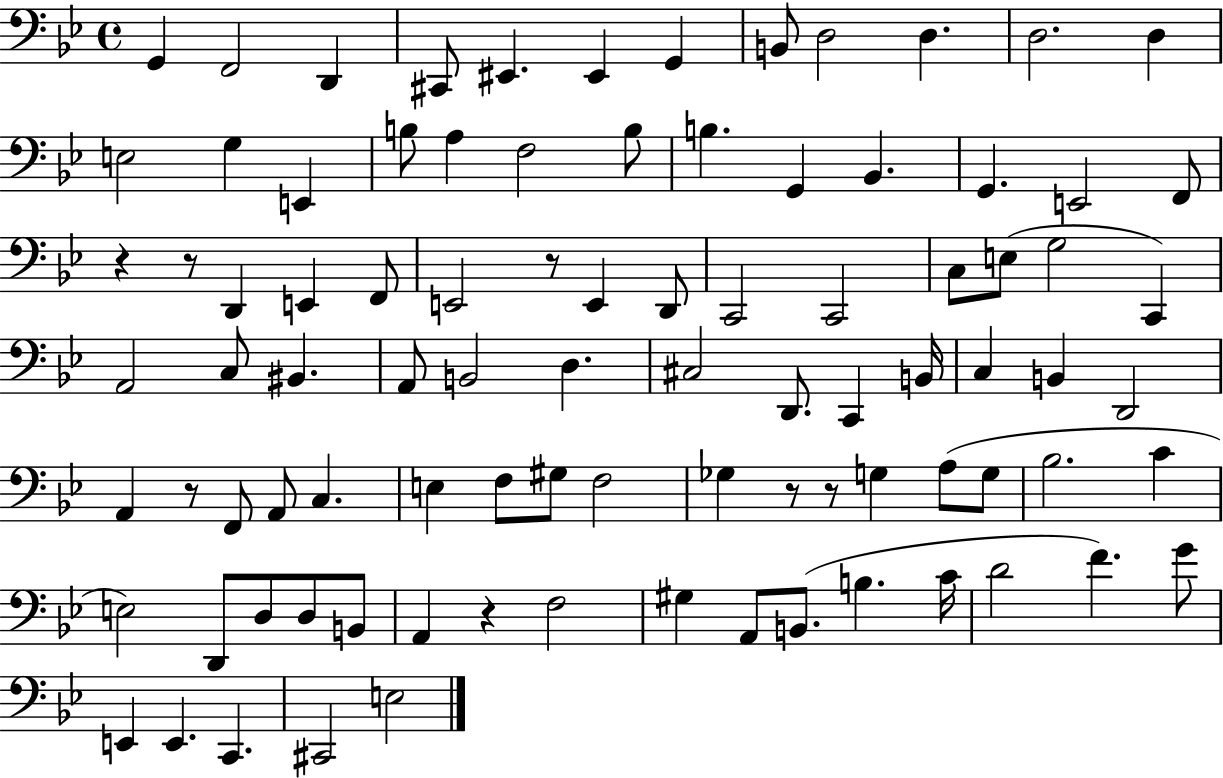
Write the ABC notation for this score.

X:1
T:
M:C
L:1/8
K:Bb clef=bass
G,,2 F,,4 D,,2 | ^C,, ^E,,3 ^E,,2 G,,2 | =B,, D,4 D,3 | D,6 D,2 |
=E,4 G,2 =E,,2 | =B, A,2 F,4 =B, | =B,3 G,,2 _B,,3 | G,,3 =E,,4 F,, |
z2 z D,,2 =E,,2 F,, | =E,,4 z =E,,2 D,, | C,,4 C,,4 | C, (=E, G,4 C,,2) |
A,,4 C, ^B,,3 | A,, =B,,4 D,3 | ^C,4 D,,3/2 =C,,2 =B,,/2 | C,2 =B,,2 D,,4 |
A,,2 z F,, A,, C,3 | =E,2 F, ^G, F,4 | _G,2 z z =G,2 (A, =G, | B,6 C2 |
=E,4) D,, D, D, =B,, | A,,2 z2 F,4 | ^G,2 A,, (=B,,3/2 =B,3 C/2 | D4 F3) G |
=E,,2 =E,,3 C,,3 | ^C,,4 =E,4 |]